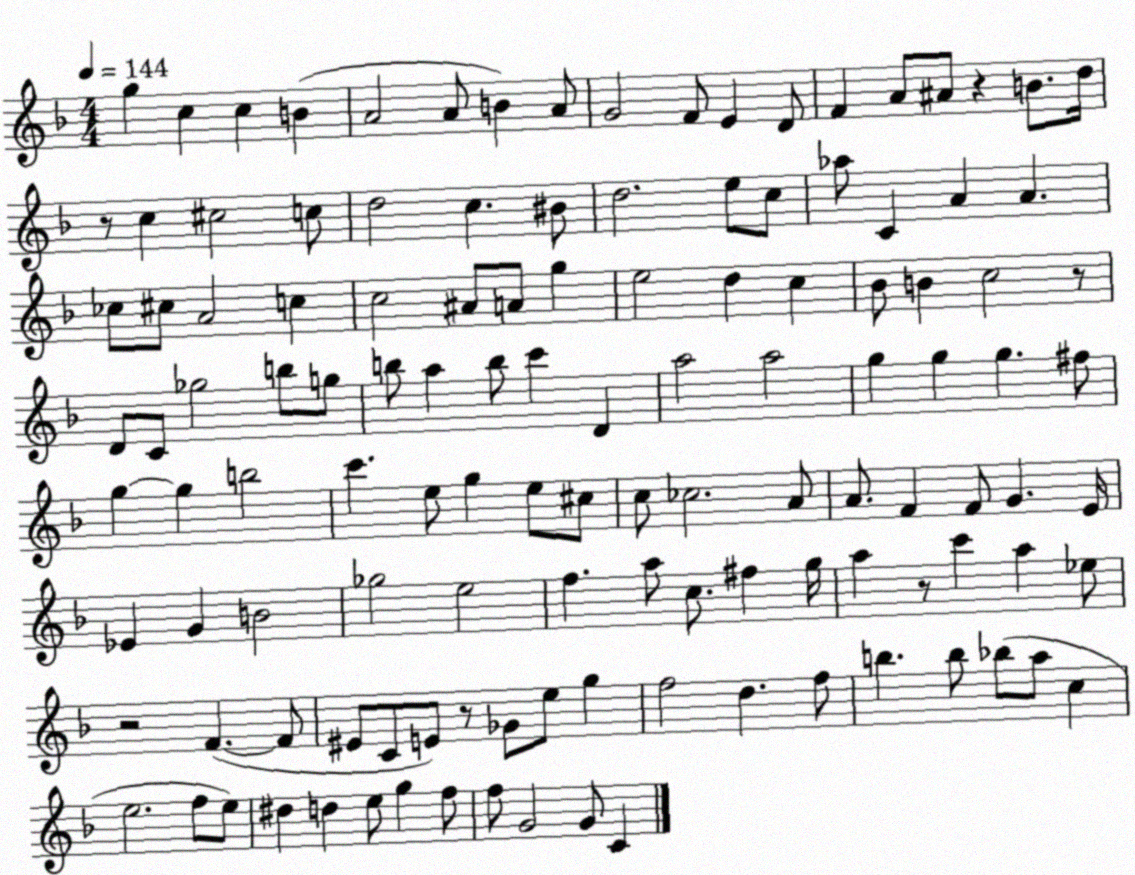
X:1
T:
M:4/4
L:1/8
Q:1/4=144
K:F
g2 c2 c2 (=B2 | A4 A =B2) A | G4 F E2 D | F2 A ^A z2 =B3/2 d/2 |
z c2 ^c4 =c | d4 c3 ^B | d6 e c | _a C2 =A2 =A3 |
_c ^c A4 =c2 | c4 ^A =A g2 | e4 d2 c2 | B =B2 c4 z |
D C _g4 =b =g | =b a2 =b c'2 D2 | a4 a4 | g2 g2 g3 ^f |
g2- g2 =b4 | c'3 e g2 e ^c | c _c6 A | A3/2 F2 F G3 E/2 |
_E2 G2 =B4 | _g4 e4 | f3 a c3/2 ^f2 g/2 | a2 z c'2 a2 _e |
z4 (F3- F | ^E C =E) z _G =e =g2 | f4 d3 f | =b3 =b (_b a c2 |
e6 f e) | ^d2 =d2 e g2 f | f G4 G C2 |]